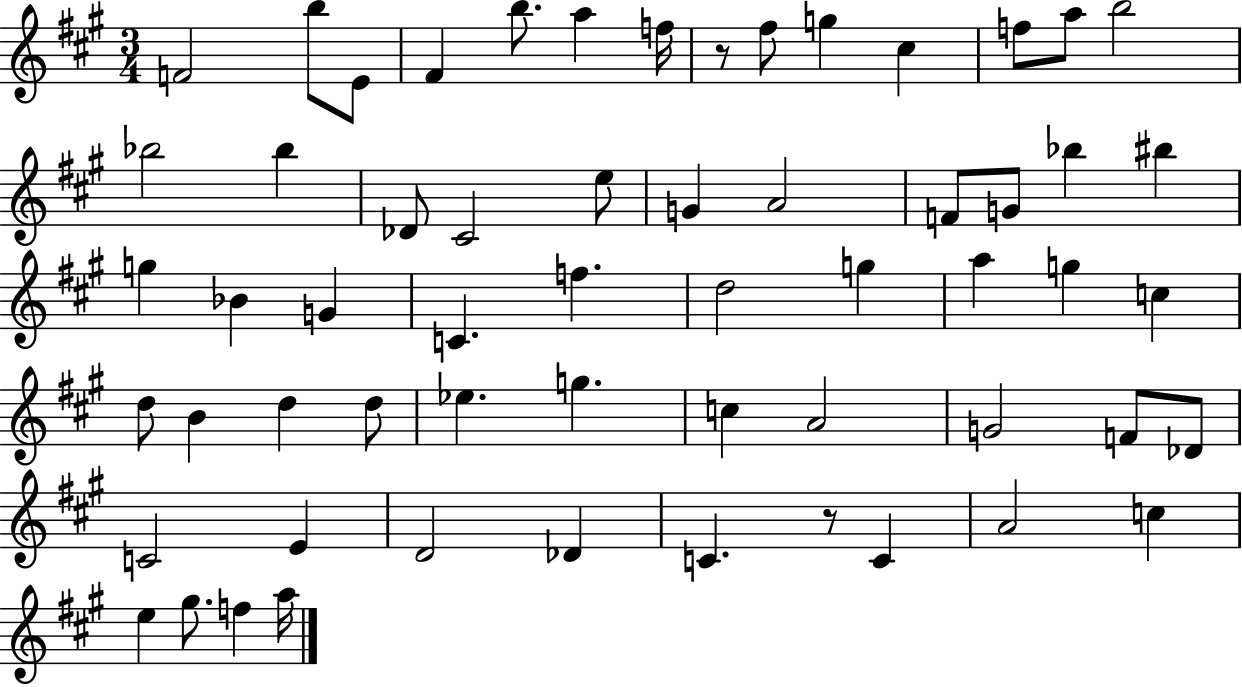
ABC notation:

X:1
T:
M:3/4
L:1/8
K:A
=F4 b E | F2 b3/2 a2 =f/2 | z f =g2 c2 | =f a b4 |
_b4 _b2 | _D C4 e | =G2 A4 | =F =G _b2 ^b2 |
=g2 _B2 =G2 | =C3 =f3 | d4 =g2 | a2 =g2 =c2 |
d B2 d2 d | _e3 =g3 | =c2 A4 | =G4 =F _D |
=C4 E2 | D4 _D2 | =C3 z =C2 | A4 =c2 |
e2 g3/2 =f2 a/2 |]